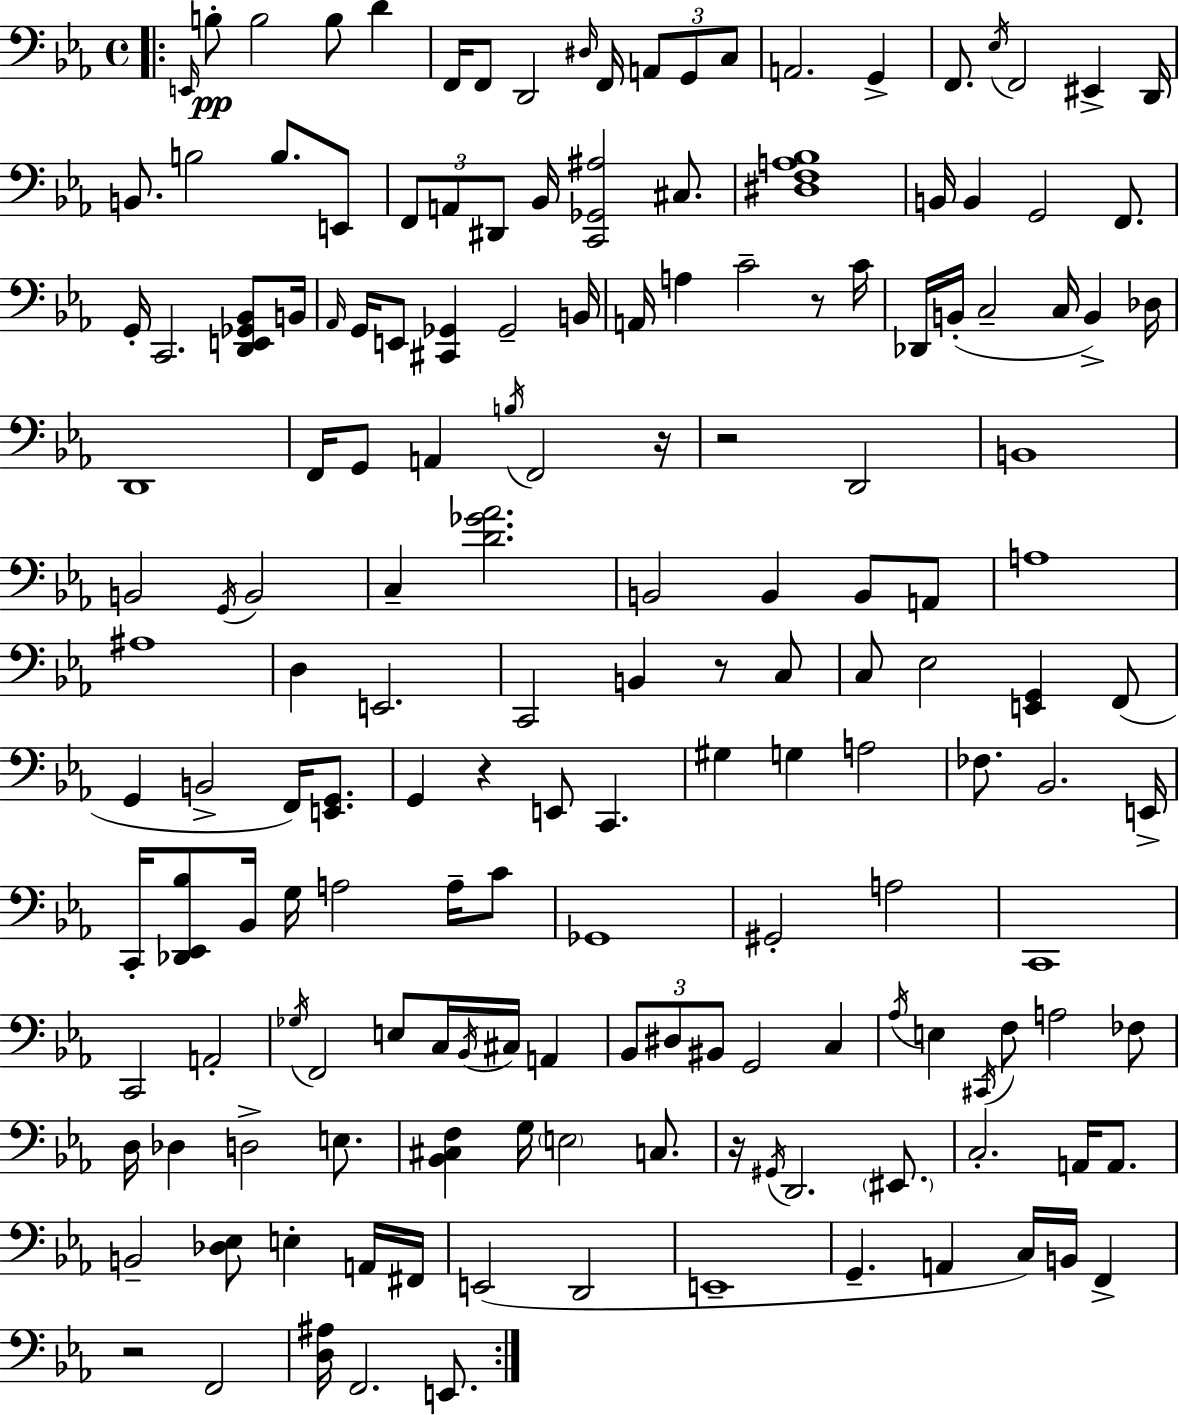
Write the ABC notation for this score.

X:1
T:
M:C
L:1/8
K:Eb clef=bass
|: {=E,,/2} !pp!.=B, =B,4 =B, D2 | F,,/2 F,, D,,4 {^D,/2} F,,/2 (3=A,, G,, C, | =A,,6 !accent!G,,2 | F,,3/2 {/E,/2} F,,4 !accent!^E,,2 D,,/2 |
=B,,3/2 =B,4 =B,3/2 =E,, | (3F,, =A,, ^D,, B,,/2 [C,,_G,,^A,]4 ^C,3/2 | [^D,F,=A,B,]8 | =B,,/2 =B,,2 G,,4 F,,3/2 |
.G,,/2 C,,6 [D,,=E,,_G,,B,,] =B,,/2 | {A,,/2} G,,/2 =E,, [^C,,_G,,]2 !tenuto!_G,,4 =B,,/2 | =A,,/2 =A,2 !tenuto!C4 z C/2 | _D,,/2 (.=B,,/2 !tenuto!C,4 C,/2 !accent!=B,,2) _D,/2 |
D,,8 | F,,/2 G,, =A,,2 {/=B,/2} F,,4 z/2 | z4 D,,4 | =B,,8 |
=B,,4 {/G,,/2} =B,,4 | !tenuto!C,2 [D_GA]6 | =B,,4 =B,,2 =B,, =A,, | =A,8 |
^A,8 | D,2 =E,,6 | C,,4 =B,,2 z C, | C, E,4 [=E,,G,,]2 (F,, |
G,,2 !accent!=B,,4 F,,/2) [=E,,G,,]3/2 | G,,2 z2 =E,, C,,3 | ^G,2 =G,2 =A,4 | _F,3/2 B,,6 !accent!=E,,/2 |
.C,,/2 [_D,,E,,B,] B,,/2 G,/2 =A,4 !tenuto!=A,/2 C | _G,,8 | .^G,,4 =A,4 | C,,8 |
C,,4 .=A,,4 | {/_G,/2} F,,4 =E, C,/2 {/B,,/2} ^C,/2 =A,,2 | (3B,, ^D, ^B,, G,,4 C,2 | {/A,/2} =E,2 {/^C,,/2} F, =A,4 _F, |
D,/2 _D,2 !accent!=D,4 =E,3/2 | [B,,^C,F,]2 G,/2 =E,4 =C,3/2 | z/2 {/^G,,/2} D,,6 ^E,,3/2 | .C,6 =A,,/2 =A,,3/2 |
!tenuto!=B,,4 [_D,E,] .=E,2 =A,,/2 ^F,,/2 | (=E,,4 D,,4 | !tenuto!=E,,8 | !tenuto!G,,3 =A,,2 C,/2) =B,,/2 !accent!F,,2 |
z4 F,,4 | [D,^A,]/2 F,,6 =E,,3/2 :|